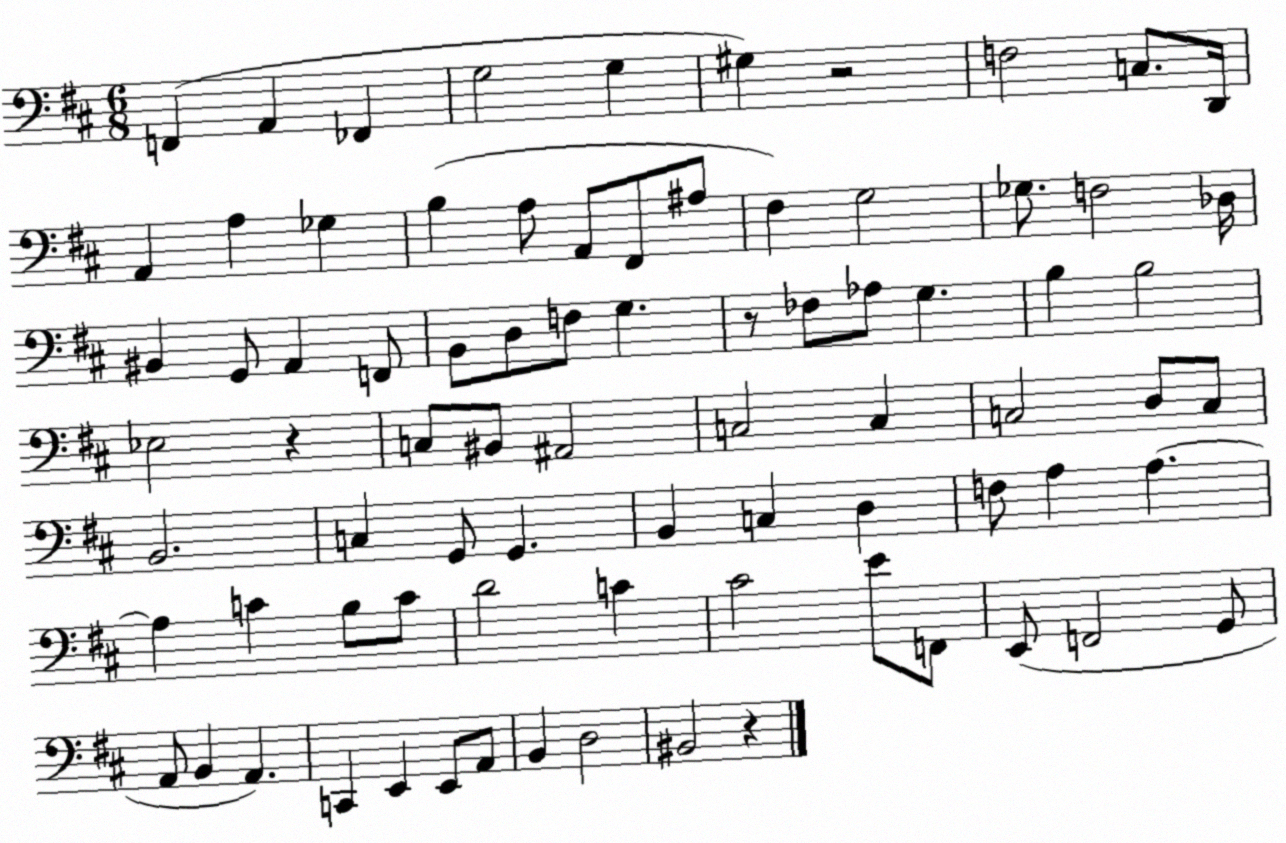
X:1
T:
M:6/8
L:1/8
K:D clef=bass
(=F,,2 A,,2 _F,,2 | G,4 G,2 | ^G,2) z4 | =F,4 =C,3/2 D,,/2 |
A,,2 A,2 _G,2 | (B,2 A, A,, F,, ^A, | F,2) G,4 | _G,3/2 =F,4 _D,/2 |
^B,,2 G,, A,,2 =F,, | B,, D, =F, G,3 | z _F, _A, G,3 | B,2 B,4 |
_E,4 z2 | =C, ^B,, ^A,,4 | =C,4 =C,2 | =C,4 D, =C, |
B,,6 | =C,2 G,, G,,3 | B,,2 =C,2 D,2 | =F, A,2 A,3- |
A,2 =C2 B, =C | D4 =C2 | C4 E =F,, | (E,, =F,,4 G,, |
A,, B,,2 A,,3) | =C,,2 E,,2 E,, A,, | B,,2 D,4 | ^B,,4 z2 |]